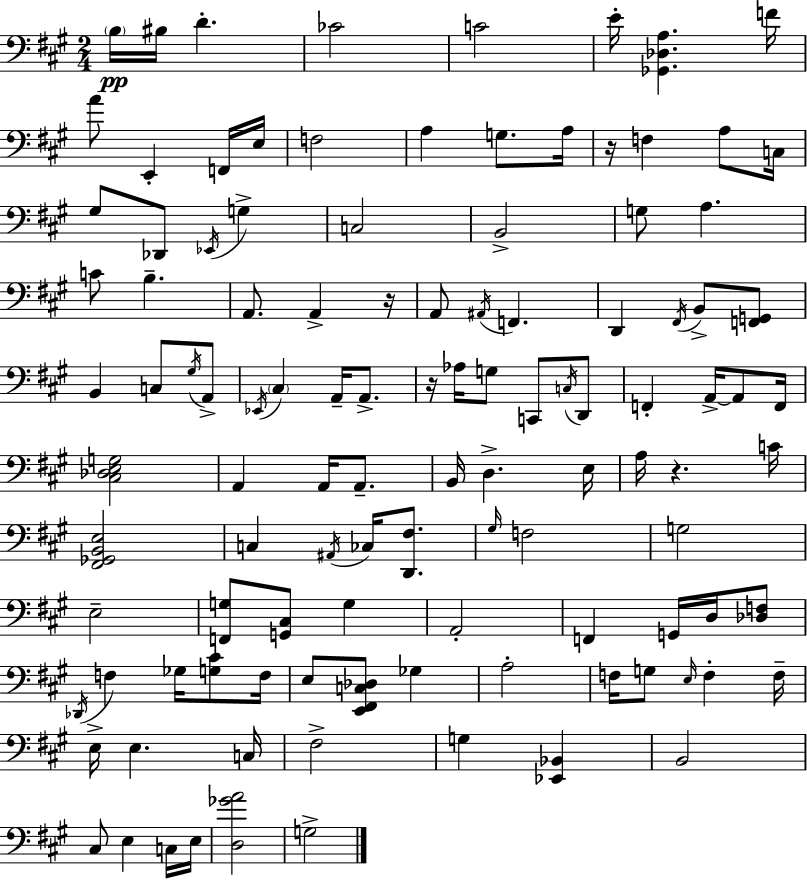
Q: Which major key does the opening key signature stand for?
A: A major